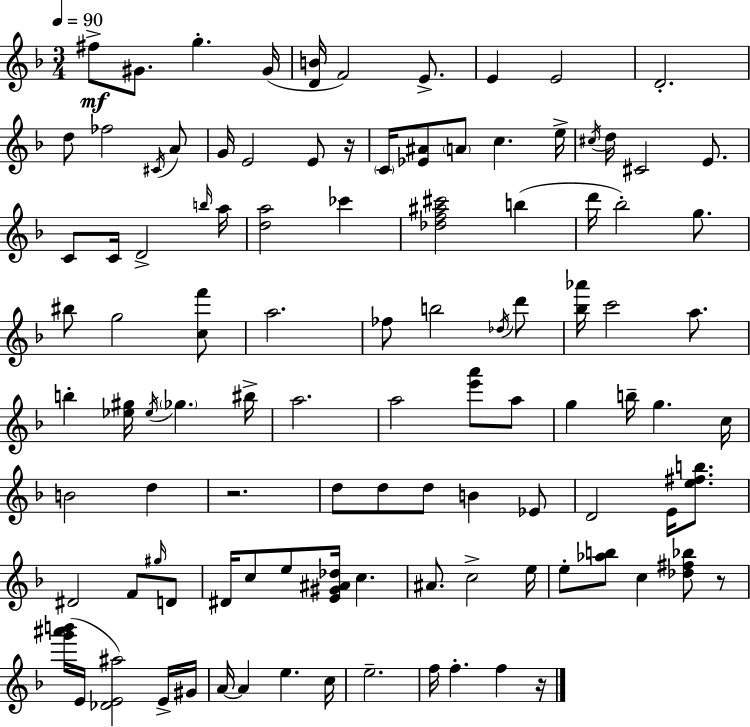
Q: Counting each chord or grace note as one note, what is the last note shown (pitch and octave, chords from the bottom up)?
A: F5